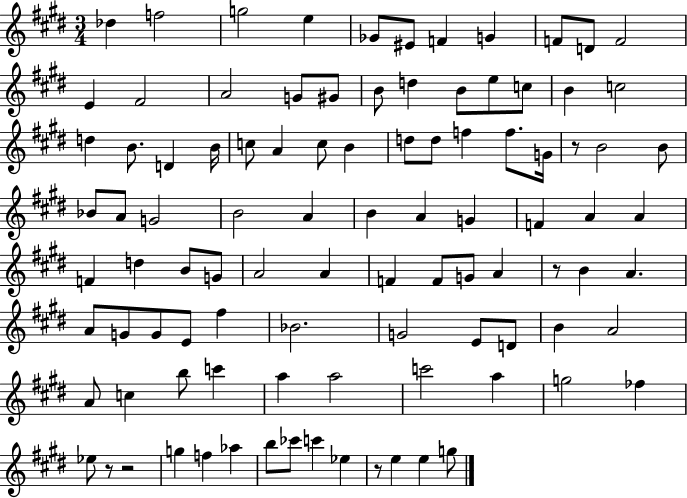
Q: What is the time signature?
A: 3/4